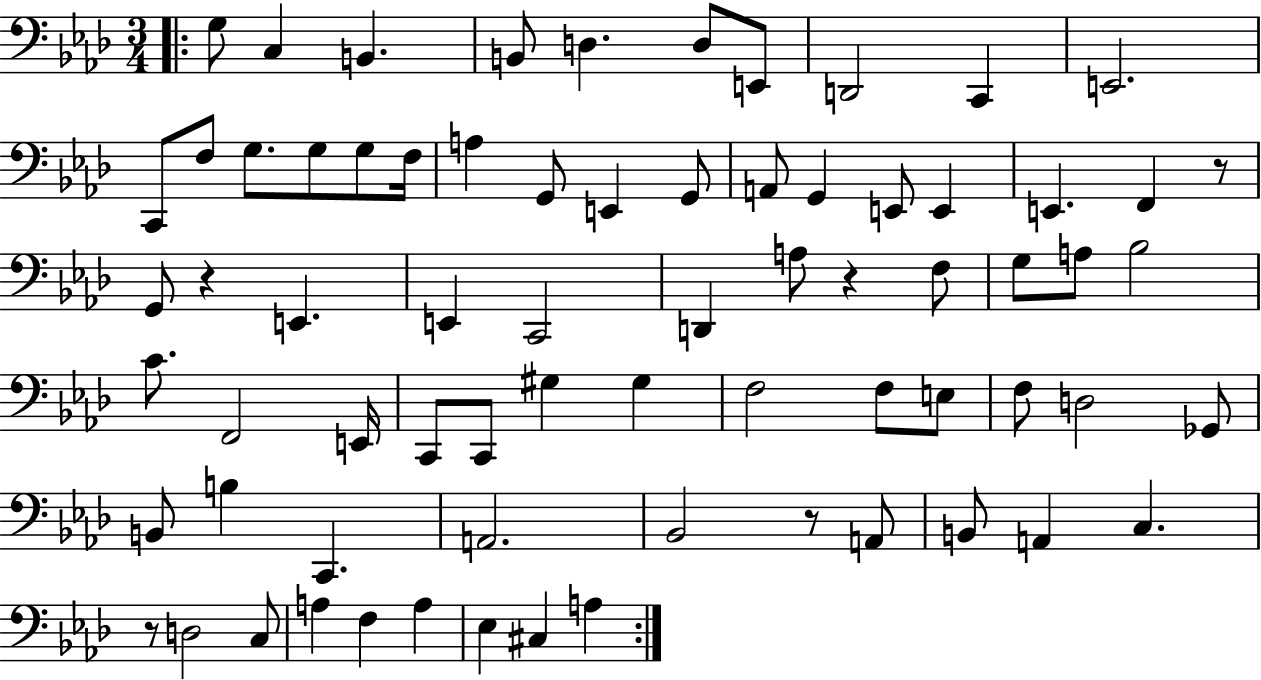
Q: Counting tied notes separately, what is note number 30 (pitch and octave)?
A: C2